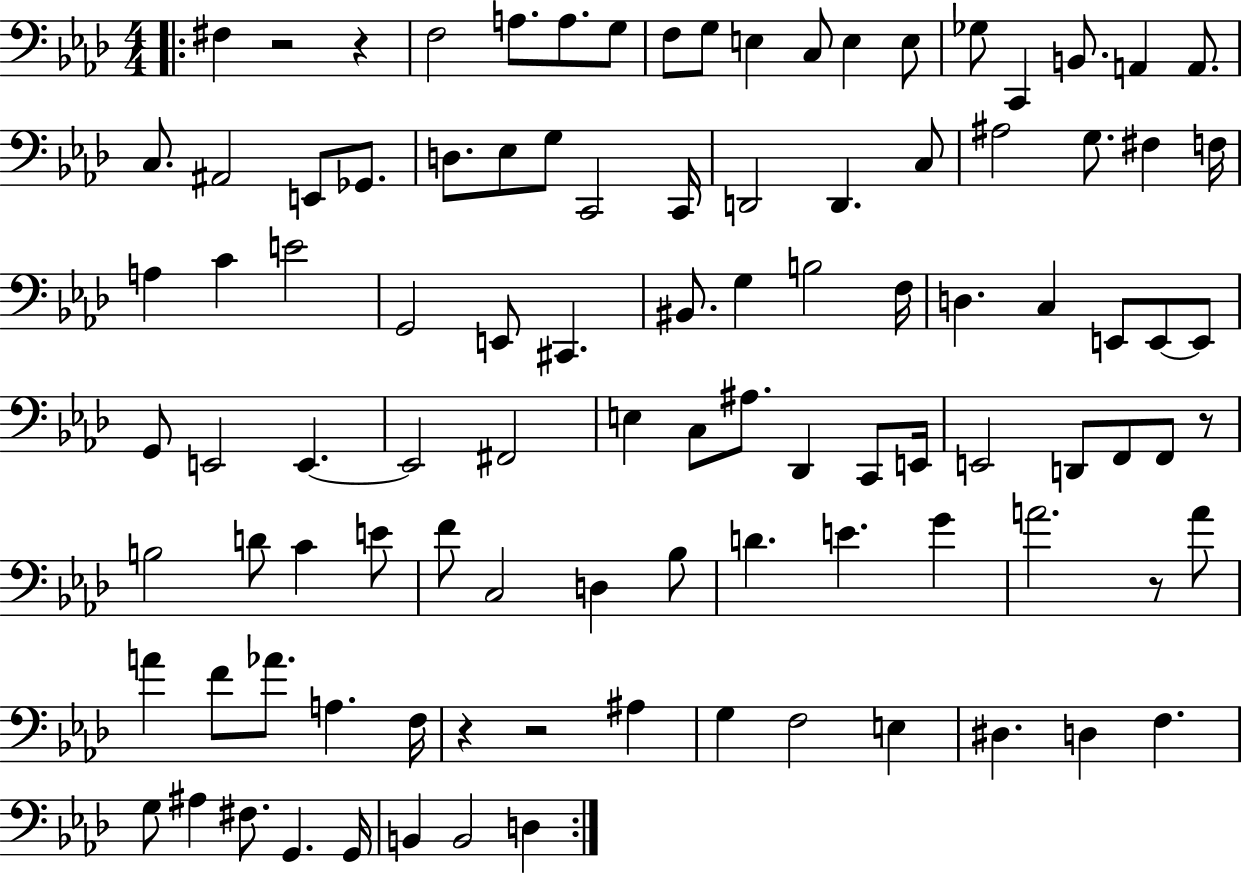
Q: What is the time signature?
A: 4/4